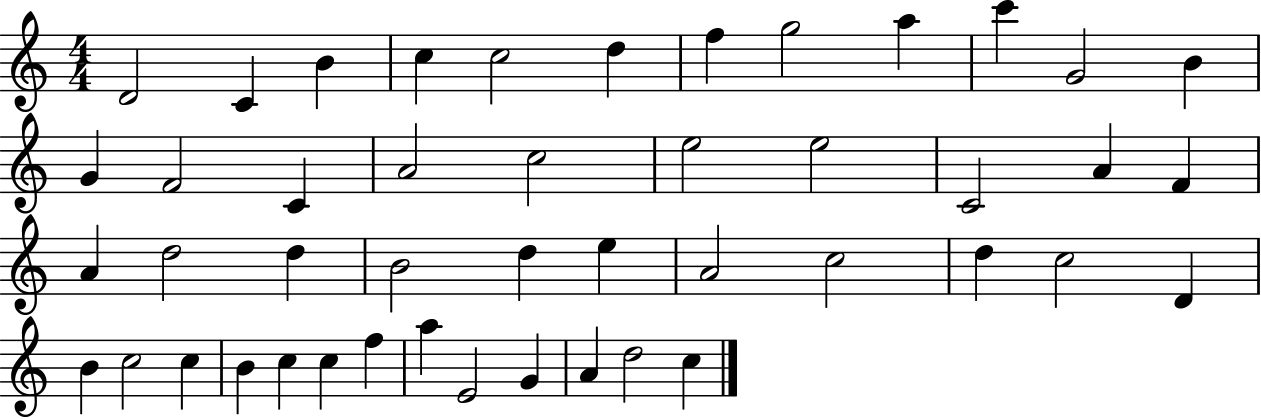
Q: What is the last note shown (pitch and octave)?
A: C5